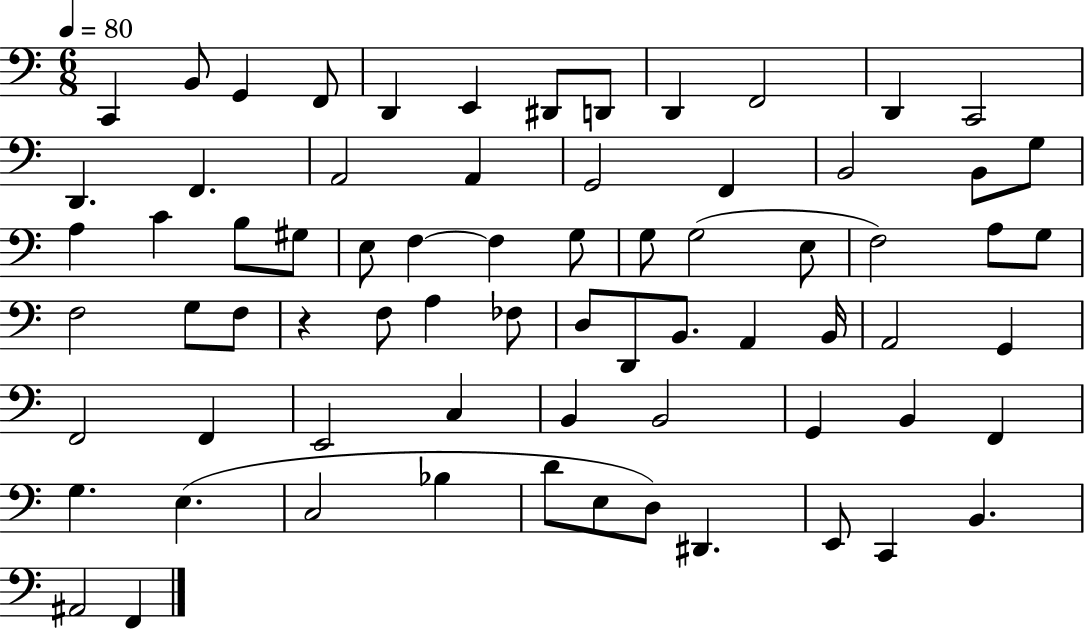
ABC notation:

X:1
T:
M:6/8
L:1/8
Q:1/4=80
K:C clef=bass
C,,2 B,, G,,2 F,, | D,,2 E,,2 ^D,, =D,, | D,,2 F,,4 | D,,2 C,,4 |
D,,3 F,,3 | A,,4 A,,2 | G,,4 F,,2 | B,,4 B,, G, |
A,2 C2 B, ^G, | E, F,2- F,2 G, | G, (G,4 E, | F,4) A, G, |
F,4 G, F, | z2 F, A,2 _F, | D, D,, B,,3/2 A,,2 B,,/2 | A,,4 G,,2 |
F,,4 F,,2 | E,,4 C,2 | B,,2 B,,4 | G,,2 B,,2 F,,2 |
G,3 (E,3 | C,4 _B,2 | D E, D,) ^D,,3 | E,, C,,2 B,,3 |
^A,,4 F,,2 |]